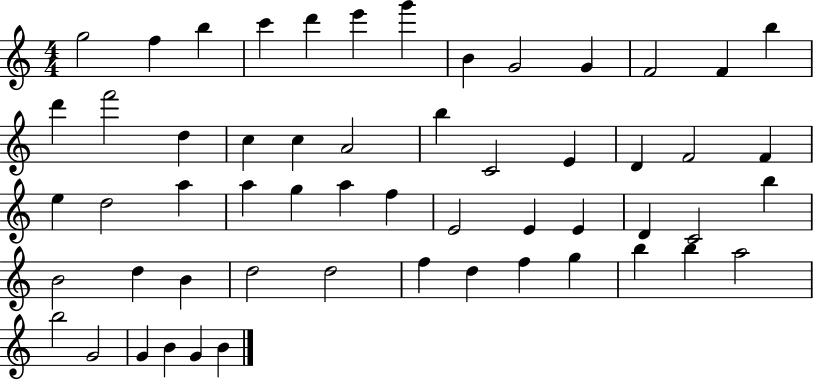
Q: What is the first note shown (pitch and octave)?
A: G5